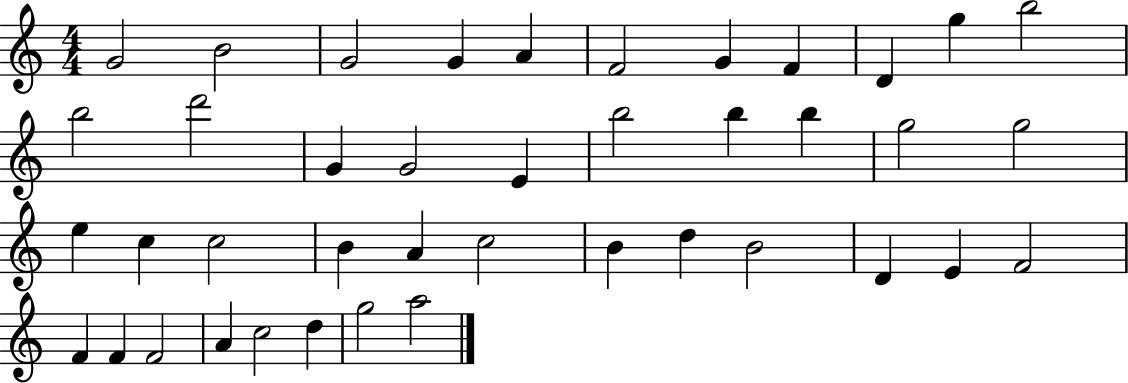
G4/h B4/h G4/h G4/q A4/q F4/h G4/q F4/q D4/q G5/q B5/h B5/h D6/h G4/q G4/h E4/q B5/h B5/q B5/q G5/h G5/h E5/q C5/q C5/h B4/q A4/q C5/h B4/q D5/q B4/h D4/q E4/q F4/h F4/q F4/q F4/h A4/q C5/h D5/q G5/h A5/h